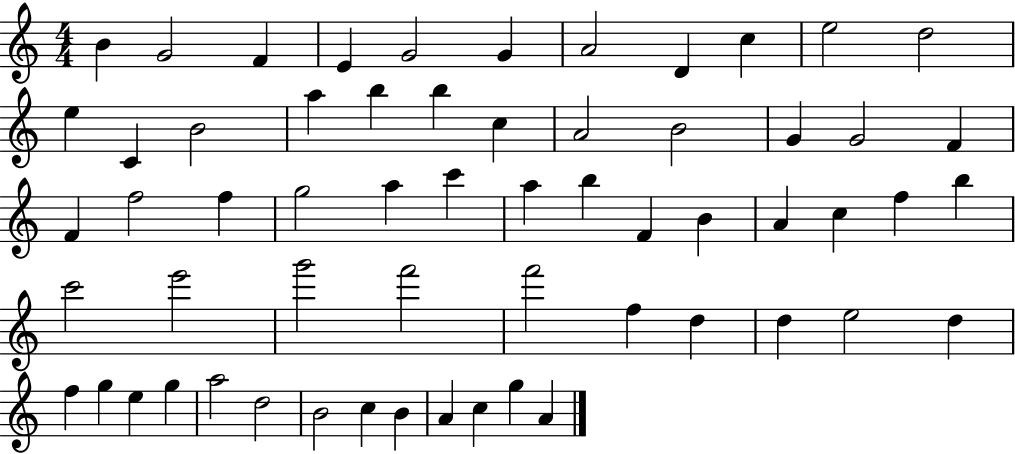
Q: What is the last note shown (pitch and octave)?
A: A4